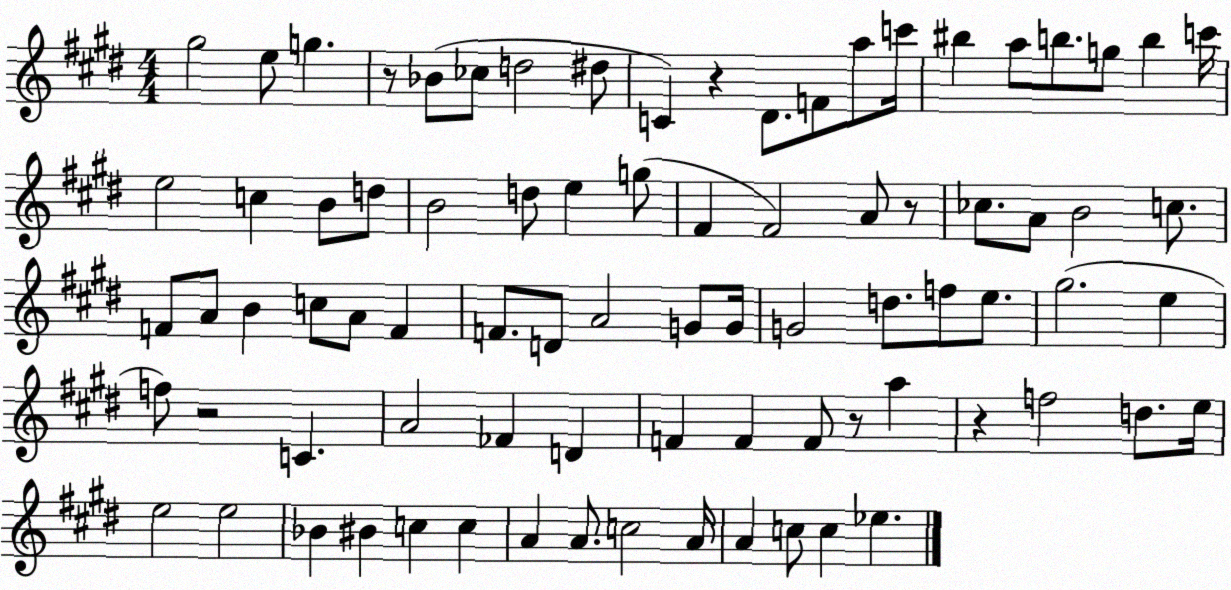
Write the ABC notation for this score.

X:1
T:
M:4/4
L:1/8
K:E
g4 e =g3 | z (_B _c =d4 ^d | =C2) z2 D3/2 =F a =c'/2 | ^b2 a =b3/2 =g =b2 =c'/2 |
e4 =c2 B =d | B4 =d e2 (=g | F2 F4) A z | _c3/2 A B4 =c3/2 |
=F A B2 =c A =F2 | =F3/2 =D A4 =G =G/2 | =G4 =d3/2 =f e3/2 | (g6 e2 |
=f) z4 =C3 | A4 _F2 =D2 | =F2 =F2 =F z a2 | z2 =f4 =d3/2 e/2 |
e4 e4 | _B2 ^B2 =c2 =c2 | A2 A3/2 =c4 A/2 | A2 =c =c2 _e3 |]